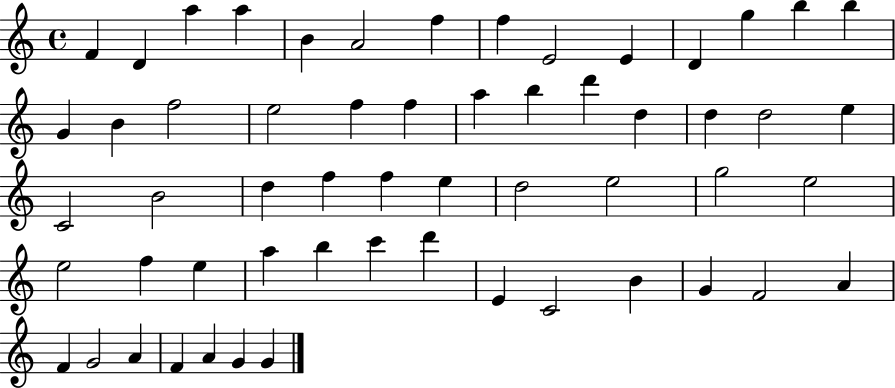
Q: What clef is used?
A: treble